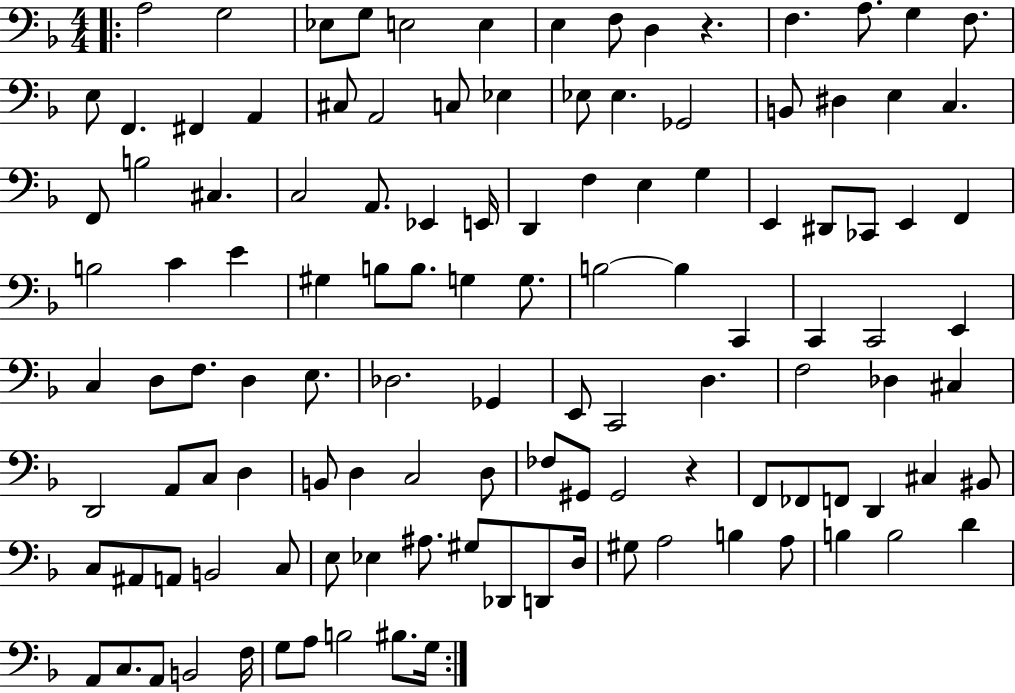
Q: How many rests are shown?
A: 2